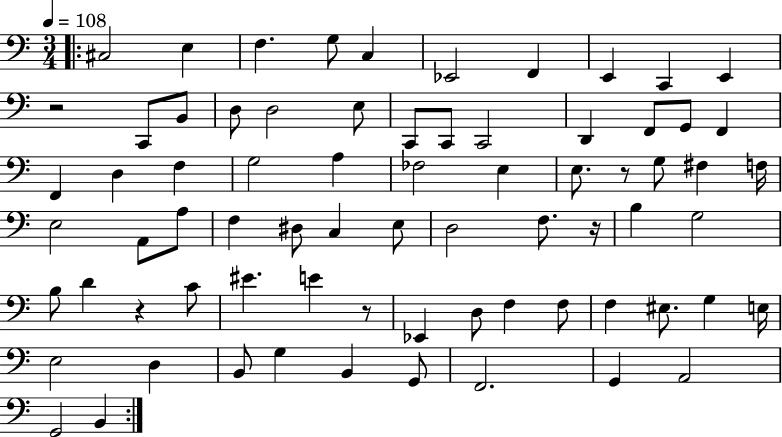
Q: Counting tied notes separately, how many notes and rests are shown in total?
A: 73